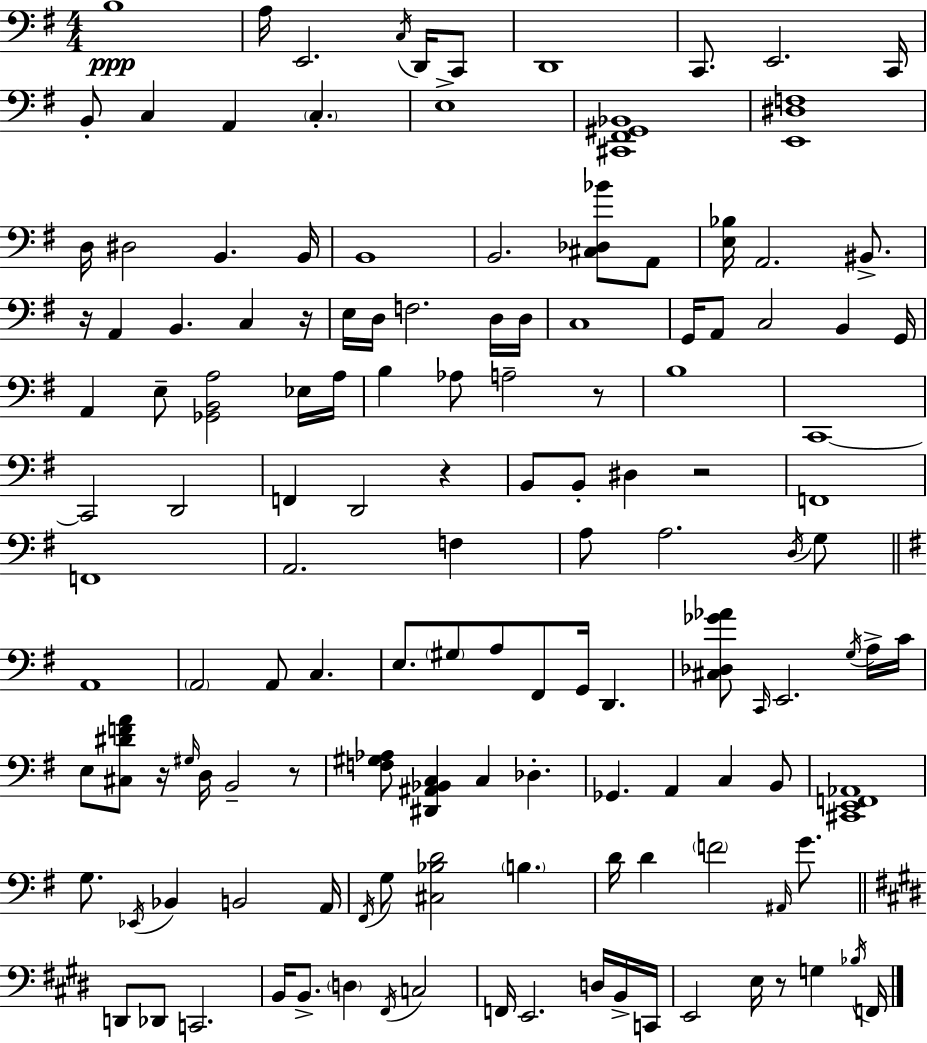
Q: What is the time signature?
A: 4/4